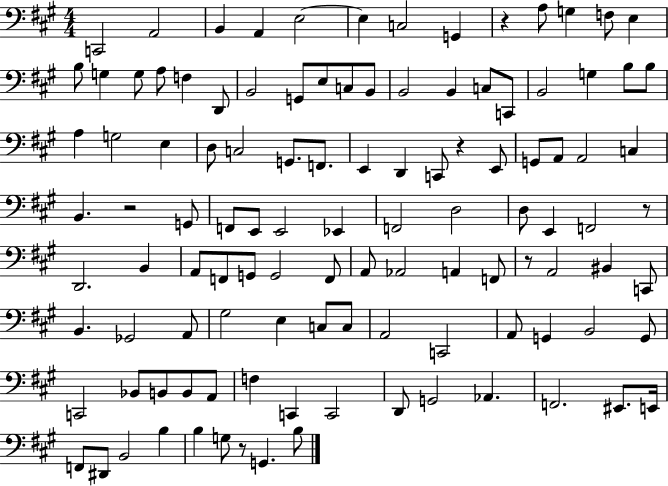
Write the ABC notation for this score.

X:1
T:
M:4/4
L:1/8
K:A clef=bass
=C,,4 A,,4 | B,,2 A,,2 E,4- | E,2 =C,4 =G,,2 | z2 A, =G,2 =F, E,2 |
B, =G,2 =G, A, =F,2 D,, | B,,4 =G,, E, =C, B,, | B,,4 B,,2 =C, =C,, | B,,4 =G,2 B, B, |
A,2 =G,4 E,2 | D, =C,4 =G,,3/2 =F,,3/2 | E,,2 D,,2 =C,, z2 E,, | =G,, A,, A,,4 =C,2 |
B,,3 z4 =G,, | =F,, E,, E,,4 _E,,2 | =F,,4 D,4 | D, E,,2 =F,,4 z |
D,,6 B,,2 | A,, =F,, =G,, =G,,4 =F,, | A,, _A,,4 =A,,2 =F,, | z A,,4 ^B,,2 =C,, |
B,,3 _G,,4 A,, | G,4 E,2 =C, =C, | A,,4 =C,,4 | A,, =G,,2 B,,4 =G,, |
=C,,4 _B,, =B,, =B,, A,, | =F,2 =C,,2 =C,,4 | D,, =G,,4 _A,,3 | =F,,6 ^E,,3/2 =E,,/2 |
=F,, ^D,, B,,4 B,2 | B,2 =G, z =G,,3 B, |]